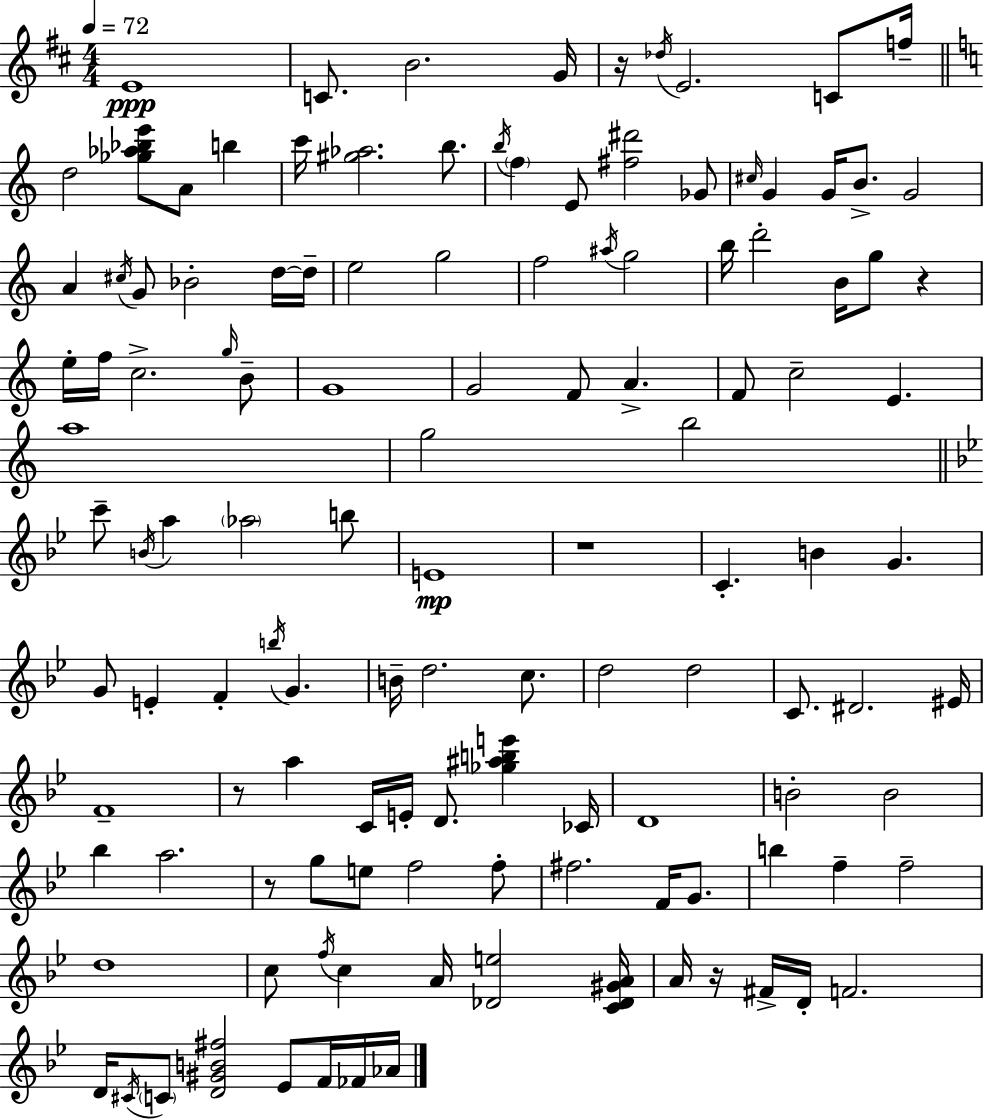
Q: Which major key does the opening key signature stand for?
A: D major